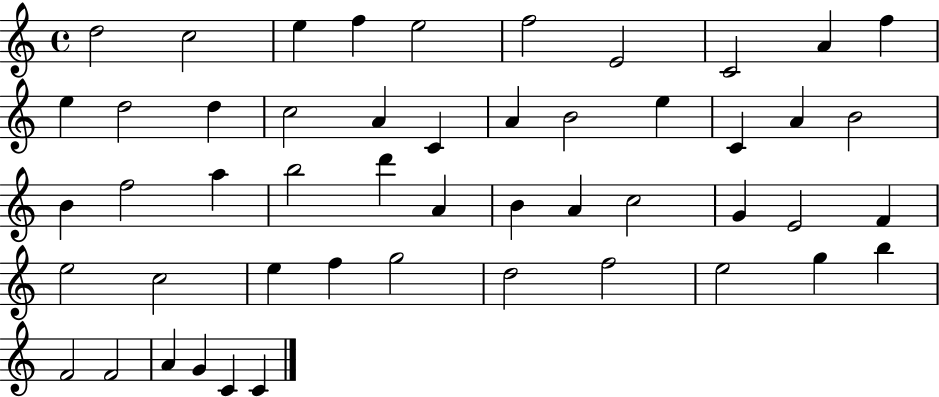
X:1
T:
M:C
L:1/8
K:C
d4 c4 | e2 f2 e4 | f4 E4 | C4 A2 f2 |
e2 d4 d2 | c4 A2 C2 | A2 B4 e2 | C2 A2 B4 |
B2 f4 a2 | b4 d'2 A2 | B2 A2 c4 | G2 E4 F2 |
e4 c4 | e2 f2 g4 | d4 f4 | e4 g2 b2 |
F4 F4 | A2 G2 C2 C2 |]